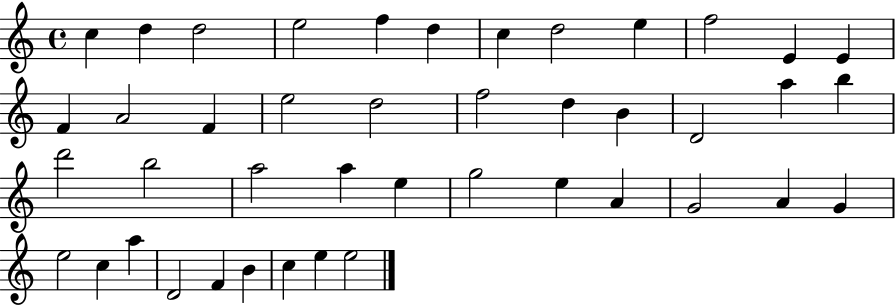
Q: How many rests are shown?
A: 0